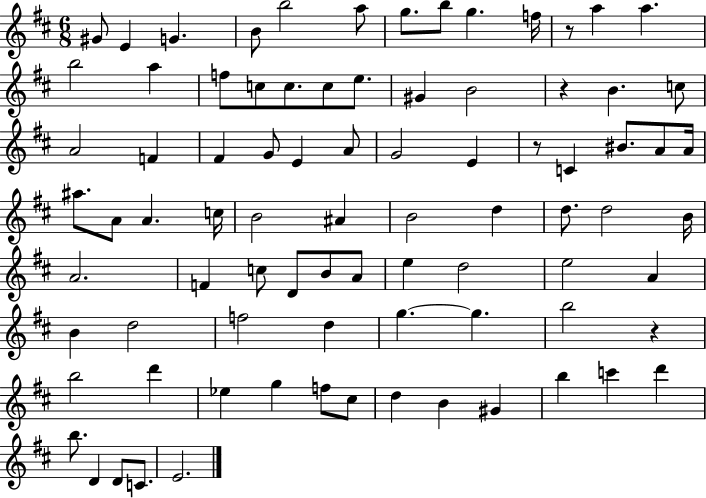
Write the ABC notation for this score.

X:1
T:
M:6/8
L:1/8
K:D
^G E2 =G3 | B b4 a | g3/2 b g3 =f/2 | z a2 a3 |
b4 a2 | =f =c =c3/2 =c e3/2 | ^G2 B4 | z2 B3 =c |
A4 =F2 | F2 G E2 A | G4 E2 | z =C2 ^B3/2 A A/2 |
^a3/2 =A =A3 =c/2 | B4 ^A2 | B4 d2 | d3/2 d4 B/2 |
A6 | =F2 =c D B A | e2 d4 | e4 A2 |
B2 d4 | =f4 d2 | g3- g3 | b4 z2 |
b4 d'2 | _e2 g2 =f c | d2 B2 ^G2 | b2 =c'2 d'2 |
b3/2 D2 D =C3/2 | E6 |]